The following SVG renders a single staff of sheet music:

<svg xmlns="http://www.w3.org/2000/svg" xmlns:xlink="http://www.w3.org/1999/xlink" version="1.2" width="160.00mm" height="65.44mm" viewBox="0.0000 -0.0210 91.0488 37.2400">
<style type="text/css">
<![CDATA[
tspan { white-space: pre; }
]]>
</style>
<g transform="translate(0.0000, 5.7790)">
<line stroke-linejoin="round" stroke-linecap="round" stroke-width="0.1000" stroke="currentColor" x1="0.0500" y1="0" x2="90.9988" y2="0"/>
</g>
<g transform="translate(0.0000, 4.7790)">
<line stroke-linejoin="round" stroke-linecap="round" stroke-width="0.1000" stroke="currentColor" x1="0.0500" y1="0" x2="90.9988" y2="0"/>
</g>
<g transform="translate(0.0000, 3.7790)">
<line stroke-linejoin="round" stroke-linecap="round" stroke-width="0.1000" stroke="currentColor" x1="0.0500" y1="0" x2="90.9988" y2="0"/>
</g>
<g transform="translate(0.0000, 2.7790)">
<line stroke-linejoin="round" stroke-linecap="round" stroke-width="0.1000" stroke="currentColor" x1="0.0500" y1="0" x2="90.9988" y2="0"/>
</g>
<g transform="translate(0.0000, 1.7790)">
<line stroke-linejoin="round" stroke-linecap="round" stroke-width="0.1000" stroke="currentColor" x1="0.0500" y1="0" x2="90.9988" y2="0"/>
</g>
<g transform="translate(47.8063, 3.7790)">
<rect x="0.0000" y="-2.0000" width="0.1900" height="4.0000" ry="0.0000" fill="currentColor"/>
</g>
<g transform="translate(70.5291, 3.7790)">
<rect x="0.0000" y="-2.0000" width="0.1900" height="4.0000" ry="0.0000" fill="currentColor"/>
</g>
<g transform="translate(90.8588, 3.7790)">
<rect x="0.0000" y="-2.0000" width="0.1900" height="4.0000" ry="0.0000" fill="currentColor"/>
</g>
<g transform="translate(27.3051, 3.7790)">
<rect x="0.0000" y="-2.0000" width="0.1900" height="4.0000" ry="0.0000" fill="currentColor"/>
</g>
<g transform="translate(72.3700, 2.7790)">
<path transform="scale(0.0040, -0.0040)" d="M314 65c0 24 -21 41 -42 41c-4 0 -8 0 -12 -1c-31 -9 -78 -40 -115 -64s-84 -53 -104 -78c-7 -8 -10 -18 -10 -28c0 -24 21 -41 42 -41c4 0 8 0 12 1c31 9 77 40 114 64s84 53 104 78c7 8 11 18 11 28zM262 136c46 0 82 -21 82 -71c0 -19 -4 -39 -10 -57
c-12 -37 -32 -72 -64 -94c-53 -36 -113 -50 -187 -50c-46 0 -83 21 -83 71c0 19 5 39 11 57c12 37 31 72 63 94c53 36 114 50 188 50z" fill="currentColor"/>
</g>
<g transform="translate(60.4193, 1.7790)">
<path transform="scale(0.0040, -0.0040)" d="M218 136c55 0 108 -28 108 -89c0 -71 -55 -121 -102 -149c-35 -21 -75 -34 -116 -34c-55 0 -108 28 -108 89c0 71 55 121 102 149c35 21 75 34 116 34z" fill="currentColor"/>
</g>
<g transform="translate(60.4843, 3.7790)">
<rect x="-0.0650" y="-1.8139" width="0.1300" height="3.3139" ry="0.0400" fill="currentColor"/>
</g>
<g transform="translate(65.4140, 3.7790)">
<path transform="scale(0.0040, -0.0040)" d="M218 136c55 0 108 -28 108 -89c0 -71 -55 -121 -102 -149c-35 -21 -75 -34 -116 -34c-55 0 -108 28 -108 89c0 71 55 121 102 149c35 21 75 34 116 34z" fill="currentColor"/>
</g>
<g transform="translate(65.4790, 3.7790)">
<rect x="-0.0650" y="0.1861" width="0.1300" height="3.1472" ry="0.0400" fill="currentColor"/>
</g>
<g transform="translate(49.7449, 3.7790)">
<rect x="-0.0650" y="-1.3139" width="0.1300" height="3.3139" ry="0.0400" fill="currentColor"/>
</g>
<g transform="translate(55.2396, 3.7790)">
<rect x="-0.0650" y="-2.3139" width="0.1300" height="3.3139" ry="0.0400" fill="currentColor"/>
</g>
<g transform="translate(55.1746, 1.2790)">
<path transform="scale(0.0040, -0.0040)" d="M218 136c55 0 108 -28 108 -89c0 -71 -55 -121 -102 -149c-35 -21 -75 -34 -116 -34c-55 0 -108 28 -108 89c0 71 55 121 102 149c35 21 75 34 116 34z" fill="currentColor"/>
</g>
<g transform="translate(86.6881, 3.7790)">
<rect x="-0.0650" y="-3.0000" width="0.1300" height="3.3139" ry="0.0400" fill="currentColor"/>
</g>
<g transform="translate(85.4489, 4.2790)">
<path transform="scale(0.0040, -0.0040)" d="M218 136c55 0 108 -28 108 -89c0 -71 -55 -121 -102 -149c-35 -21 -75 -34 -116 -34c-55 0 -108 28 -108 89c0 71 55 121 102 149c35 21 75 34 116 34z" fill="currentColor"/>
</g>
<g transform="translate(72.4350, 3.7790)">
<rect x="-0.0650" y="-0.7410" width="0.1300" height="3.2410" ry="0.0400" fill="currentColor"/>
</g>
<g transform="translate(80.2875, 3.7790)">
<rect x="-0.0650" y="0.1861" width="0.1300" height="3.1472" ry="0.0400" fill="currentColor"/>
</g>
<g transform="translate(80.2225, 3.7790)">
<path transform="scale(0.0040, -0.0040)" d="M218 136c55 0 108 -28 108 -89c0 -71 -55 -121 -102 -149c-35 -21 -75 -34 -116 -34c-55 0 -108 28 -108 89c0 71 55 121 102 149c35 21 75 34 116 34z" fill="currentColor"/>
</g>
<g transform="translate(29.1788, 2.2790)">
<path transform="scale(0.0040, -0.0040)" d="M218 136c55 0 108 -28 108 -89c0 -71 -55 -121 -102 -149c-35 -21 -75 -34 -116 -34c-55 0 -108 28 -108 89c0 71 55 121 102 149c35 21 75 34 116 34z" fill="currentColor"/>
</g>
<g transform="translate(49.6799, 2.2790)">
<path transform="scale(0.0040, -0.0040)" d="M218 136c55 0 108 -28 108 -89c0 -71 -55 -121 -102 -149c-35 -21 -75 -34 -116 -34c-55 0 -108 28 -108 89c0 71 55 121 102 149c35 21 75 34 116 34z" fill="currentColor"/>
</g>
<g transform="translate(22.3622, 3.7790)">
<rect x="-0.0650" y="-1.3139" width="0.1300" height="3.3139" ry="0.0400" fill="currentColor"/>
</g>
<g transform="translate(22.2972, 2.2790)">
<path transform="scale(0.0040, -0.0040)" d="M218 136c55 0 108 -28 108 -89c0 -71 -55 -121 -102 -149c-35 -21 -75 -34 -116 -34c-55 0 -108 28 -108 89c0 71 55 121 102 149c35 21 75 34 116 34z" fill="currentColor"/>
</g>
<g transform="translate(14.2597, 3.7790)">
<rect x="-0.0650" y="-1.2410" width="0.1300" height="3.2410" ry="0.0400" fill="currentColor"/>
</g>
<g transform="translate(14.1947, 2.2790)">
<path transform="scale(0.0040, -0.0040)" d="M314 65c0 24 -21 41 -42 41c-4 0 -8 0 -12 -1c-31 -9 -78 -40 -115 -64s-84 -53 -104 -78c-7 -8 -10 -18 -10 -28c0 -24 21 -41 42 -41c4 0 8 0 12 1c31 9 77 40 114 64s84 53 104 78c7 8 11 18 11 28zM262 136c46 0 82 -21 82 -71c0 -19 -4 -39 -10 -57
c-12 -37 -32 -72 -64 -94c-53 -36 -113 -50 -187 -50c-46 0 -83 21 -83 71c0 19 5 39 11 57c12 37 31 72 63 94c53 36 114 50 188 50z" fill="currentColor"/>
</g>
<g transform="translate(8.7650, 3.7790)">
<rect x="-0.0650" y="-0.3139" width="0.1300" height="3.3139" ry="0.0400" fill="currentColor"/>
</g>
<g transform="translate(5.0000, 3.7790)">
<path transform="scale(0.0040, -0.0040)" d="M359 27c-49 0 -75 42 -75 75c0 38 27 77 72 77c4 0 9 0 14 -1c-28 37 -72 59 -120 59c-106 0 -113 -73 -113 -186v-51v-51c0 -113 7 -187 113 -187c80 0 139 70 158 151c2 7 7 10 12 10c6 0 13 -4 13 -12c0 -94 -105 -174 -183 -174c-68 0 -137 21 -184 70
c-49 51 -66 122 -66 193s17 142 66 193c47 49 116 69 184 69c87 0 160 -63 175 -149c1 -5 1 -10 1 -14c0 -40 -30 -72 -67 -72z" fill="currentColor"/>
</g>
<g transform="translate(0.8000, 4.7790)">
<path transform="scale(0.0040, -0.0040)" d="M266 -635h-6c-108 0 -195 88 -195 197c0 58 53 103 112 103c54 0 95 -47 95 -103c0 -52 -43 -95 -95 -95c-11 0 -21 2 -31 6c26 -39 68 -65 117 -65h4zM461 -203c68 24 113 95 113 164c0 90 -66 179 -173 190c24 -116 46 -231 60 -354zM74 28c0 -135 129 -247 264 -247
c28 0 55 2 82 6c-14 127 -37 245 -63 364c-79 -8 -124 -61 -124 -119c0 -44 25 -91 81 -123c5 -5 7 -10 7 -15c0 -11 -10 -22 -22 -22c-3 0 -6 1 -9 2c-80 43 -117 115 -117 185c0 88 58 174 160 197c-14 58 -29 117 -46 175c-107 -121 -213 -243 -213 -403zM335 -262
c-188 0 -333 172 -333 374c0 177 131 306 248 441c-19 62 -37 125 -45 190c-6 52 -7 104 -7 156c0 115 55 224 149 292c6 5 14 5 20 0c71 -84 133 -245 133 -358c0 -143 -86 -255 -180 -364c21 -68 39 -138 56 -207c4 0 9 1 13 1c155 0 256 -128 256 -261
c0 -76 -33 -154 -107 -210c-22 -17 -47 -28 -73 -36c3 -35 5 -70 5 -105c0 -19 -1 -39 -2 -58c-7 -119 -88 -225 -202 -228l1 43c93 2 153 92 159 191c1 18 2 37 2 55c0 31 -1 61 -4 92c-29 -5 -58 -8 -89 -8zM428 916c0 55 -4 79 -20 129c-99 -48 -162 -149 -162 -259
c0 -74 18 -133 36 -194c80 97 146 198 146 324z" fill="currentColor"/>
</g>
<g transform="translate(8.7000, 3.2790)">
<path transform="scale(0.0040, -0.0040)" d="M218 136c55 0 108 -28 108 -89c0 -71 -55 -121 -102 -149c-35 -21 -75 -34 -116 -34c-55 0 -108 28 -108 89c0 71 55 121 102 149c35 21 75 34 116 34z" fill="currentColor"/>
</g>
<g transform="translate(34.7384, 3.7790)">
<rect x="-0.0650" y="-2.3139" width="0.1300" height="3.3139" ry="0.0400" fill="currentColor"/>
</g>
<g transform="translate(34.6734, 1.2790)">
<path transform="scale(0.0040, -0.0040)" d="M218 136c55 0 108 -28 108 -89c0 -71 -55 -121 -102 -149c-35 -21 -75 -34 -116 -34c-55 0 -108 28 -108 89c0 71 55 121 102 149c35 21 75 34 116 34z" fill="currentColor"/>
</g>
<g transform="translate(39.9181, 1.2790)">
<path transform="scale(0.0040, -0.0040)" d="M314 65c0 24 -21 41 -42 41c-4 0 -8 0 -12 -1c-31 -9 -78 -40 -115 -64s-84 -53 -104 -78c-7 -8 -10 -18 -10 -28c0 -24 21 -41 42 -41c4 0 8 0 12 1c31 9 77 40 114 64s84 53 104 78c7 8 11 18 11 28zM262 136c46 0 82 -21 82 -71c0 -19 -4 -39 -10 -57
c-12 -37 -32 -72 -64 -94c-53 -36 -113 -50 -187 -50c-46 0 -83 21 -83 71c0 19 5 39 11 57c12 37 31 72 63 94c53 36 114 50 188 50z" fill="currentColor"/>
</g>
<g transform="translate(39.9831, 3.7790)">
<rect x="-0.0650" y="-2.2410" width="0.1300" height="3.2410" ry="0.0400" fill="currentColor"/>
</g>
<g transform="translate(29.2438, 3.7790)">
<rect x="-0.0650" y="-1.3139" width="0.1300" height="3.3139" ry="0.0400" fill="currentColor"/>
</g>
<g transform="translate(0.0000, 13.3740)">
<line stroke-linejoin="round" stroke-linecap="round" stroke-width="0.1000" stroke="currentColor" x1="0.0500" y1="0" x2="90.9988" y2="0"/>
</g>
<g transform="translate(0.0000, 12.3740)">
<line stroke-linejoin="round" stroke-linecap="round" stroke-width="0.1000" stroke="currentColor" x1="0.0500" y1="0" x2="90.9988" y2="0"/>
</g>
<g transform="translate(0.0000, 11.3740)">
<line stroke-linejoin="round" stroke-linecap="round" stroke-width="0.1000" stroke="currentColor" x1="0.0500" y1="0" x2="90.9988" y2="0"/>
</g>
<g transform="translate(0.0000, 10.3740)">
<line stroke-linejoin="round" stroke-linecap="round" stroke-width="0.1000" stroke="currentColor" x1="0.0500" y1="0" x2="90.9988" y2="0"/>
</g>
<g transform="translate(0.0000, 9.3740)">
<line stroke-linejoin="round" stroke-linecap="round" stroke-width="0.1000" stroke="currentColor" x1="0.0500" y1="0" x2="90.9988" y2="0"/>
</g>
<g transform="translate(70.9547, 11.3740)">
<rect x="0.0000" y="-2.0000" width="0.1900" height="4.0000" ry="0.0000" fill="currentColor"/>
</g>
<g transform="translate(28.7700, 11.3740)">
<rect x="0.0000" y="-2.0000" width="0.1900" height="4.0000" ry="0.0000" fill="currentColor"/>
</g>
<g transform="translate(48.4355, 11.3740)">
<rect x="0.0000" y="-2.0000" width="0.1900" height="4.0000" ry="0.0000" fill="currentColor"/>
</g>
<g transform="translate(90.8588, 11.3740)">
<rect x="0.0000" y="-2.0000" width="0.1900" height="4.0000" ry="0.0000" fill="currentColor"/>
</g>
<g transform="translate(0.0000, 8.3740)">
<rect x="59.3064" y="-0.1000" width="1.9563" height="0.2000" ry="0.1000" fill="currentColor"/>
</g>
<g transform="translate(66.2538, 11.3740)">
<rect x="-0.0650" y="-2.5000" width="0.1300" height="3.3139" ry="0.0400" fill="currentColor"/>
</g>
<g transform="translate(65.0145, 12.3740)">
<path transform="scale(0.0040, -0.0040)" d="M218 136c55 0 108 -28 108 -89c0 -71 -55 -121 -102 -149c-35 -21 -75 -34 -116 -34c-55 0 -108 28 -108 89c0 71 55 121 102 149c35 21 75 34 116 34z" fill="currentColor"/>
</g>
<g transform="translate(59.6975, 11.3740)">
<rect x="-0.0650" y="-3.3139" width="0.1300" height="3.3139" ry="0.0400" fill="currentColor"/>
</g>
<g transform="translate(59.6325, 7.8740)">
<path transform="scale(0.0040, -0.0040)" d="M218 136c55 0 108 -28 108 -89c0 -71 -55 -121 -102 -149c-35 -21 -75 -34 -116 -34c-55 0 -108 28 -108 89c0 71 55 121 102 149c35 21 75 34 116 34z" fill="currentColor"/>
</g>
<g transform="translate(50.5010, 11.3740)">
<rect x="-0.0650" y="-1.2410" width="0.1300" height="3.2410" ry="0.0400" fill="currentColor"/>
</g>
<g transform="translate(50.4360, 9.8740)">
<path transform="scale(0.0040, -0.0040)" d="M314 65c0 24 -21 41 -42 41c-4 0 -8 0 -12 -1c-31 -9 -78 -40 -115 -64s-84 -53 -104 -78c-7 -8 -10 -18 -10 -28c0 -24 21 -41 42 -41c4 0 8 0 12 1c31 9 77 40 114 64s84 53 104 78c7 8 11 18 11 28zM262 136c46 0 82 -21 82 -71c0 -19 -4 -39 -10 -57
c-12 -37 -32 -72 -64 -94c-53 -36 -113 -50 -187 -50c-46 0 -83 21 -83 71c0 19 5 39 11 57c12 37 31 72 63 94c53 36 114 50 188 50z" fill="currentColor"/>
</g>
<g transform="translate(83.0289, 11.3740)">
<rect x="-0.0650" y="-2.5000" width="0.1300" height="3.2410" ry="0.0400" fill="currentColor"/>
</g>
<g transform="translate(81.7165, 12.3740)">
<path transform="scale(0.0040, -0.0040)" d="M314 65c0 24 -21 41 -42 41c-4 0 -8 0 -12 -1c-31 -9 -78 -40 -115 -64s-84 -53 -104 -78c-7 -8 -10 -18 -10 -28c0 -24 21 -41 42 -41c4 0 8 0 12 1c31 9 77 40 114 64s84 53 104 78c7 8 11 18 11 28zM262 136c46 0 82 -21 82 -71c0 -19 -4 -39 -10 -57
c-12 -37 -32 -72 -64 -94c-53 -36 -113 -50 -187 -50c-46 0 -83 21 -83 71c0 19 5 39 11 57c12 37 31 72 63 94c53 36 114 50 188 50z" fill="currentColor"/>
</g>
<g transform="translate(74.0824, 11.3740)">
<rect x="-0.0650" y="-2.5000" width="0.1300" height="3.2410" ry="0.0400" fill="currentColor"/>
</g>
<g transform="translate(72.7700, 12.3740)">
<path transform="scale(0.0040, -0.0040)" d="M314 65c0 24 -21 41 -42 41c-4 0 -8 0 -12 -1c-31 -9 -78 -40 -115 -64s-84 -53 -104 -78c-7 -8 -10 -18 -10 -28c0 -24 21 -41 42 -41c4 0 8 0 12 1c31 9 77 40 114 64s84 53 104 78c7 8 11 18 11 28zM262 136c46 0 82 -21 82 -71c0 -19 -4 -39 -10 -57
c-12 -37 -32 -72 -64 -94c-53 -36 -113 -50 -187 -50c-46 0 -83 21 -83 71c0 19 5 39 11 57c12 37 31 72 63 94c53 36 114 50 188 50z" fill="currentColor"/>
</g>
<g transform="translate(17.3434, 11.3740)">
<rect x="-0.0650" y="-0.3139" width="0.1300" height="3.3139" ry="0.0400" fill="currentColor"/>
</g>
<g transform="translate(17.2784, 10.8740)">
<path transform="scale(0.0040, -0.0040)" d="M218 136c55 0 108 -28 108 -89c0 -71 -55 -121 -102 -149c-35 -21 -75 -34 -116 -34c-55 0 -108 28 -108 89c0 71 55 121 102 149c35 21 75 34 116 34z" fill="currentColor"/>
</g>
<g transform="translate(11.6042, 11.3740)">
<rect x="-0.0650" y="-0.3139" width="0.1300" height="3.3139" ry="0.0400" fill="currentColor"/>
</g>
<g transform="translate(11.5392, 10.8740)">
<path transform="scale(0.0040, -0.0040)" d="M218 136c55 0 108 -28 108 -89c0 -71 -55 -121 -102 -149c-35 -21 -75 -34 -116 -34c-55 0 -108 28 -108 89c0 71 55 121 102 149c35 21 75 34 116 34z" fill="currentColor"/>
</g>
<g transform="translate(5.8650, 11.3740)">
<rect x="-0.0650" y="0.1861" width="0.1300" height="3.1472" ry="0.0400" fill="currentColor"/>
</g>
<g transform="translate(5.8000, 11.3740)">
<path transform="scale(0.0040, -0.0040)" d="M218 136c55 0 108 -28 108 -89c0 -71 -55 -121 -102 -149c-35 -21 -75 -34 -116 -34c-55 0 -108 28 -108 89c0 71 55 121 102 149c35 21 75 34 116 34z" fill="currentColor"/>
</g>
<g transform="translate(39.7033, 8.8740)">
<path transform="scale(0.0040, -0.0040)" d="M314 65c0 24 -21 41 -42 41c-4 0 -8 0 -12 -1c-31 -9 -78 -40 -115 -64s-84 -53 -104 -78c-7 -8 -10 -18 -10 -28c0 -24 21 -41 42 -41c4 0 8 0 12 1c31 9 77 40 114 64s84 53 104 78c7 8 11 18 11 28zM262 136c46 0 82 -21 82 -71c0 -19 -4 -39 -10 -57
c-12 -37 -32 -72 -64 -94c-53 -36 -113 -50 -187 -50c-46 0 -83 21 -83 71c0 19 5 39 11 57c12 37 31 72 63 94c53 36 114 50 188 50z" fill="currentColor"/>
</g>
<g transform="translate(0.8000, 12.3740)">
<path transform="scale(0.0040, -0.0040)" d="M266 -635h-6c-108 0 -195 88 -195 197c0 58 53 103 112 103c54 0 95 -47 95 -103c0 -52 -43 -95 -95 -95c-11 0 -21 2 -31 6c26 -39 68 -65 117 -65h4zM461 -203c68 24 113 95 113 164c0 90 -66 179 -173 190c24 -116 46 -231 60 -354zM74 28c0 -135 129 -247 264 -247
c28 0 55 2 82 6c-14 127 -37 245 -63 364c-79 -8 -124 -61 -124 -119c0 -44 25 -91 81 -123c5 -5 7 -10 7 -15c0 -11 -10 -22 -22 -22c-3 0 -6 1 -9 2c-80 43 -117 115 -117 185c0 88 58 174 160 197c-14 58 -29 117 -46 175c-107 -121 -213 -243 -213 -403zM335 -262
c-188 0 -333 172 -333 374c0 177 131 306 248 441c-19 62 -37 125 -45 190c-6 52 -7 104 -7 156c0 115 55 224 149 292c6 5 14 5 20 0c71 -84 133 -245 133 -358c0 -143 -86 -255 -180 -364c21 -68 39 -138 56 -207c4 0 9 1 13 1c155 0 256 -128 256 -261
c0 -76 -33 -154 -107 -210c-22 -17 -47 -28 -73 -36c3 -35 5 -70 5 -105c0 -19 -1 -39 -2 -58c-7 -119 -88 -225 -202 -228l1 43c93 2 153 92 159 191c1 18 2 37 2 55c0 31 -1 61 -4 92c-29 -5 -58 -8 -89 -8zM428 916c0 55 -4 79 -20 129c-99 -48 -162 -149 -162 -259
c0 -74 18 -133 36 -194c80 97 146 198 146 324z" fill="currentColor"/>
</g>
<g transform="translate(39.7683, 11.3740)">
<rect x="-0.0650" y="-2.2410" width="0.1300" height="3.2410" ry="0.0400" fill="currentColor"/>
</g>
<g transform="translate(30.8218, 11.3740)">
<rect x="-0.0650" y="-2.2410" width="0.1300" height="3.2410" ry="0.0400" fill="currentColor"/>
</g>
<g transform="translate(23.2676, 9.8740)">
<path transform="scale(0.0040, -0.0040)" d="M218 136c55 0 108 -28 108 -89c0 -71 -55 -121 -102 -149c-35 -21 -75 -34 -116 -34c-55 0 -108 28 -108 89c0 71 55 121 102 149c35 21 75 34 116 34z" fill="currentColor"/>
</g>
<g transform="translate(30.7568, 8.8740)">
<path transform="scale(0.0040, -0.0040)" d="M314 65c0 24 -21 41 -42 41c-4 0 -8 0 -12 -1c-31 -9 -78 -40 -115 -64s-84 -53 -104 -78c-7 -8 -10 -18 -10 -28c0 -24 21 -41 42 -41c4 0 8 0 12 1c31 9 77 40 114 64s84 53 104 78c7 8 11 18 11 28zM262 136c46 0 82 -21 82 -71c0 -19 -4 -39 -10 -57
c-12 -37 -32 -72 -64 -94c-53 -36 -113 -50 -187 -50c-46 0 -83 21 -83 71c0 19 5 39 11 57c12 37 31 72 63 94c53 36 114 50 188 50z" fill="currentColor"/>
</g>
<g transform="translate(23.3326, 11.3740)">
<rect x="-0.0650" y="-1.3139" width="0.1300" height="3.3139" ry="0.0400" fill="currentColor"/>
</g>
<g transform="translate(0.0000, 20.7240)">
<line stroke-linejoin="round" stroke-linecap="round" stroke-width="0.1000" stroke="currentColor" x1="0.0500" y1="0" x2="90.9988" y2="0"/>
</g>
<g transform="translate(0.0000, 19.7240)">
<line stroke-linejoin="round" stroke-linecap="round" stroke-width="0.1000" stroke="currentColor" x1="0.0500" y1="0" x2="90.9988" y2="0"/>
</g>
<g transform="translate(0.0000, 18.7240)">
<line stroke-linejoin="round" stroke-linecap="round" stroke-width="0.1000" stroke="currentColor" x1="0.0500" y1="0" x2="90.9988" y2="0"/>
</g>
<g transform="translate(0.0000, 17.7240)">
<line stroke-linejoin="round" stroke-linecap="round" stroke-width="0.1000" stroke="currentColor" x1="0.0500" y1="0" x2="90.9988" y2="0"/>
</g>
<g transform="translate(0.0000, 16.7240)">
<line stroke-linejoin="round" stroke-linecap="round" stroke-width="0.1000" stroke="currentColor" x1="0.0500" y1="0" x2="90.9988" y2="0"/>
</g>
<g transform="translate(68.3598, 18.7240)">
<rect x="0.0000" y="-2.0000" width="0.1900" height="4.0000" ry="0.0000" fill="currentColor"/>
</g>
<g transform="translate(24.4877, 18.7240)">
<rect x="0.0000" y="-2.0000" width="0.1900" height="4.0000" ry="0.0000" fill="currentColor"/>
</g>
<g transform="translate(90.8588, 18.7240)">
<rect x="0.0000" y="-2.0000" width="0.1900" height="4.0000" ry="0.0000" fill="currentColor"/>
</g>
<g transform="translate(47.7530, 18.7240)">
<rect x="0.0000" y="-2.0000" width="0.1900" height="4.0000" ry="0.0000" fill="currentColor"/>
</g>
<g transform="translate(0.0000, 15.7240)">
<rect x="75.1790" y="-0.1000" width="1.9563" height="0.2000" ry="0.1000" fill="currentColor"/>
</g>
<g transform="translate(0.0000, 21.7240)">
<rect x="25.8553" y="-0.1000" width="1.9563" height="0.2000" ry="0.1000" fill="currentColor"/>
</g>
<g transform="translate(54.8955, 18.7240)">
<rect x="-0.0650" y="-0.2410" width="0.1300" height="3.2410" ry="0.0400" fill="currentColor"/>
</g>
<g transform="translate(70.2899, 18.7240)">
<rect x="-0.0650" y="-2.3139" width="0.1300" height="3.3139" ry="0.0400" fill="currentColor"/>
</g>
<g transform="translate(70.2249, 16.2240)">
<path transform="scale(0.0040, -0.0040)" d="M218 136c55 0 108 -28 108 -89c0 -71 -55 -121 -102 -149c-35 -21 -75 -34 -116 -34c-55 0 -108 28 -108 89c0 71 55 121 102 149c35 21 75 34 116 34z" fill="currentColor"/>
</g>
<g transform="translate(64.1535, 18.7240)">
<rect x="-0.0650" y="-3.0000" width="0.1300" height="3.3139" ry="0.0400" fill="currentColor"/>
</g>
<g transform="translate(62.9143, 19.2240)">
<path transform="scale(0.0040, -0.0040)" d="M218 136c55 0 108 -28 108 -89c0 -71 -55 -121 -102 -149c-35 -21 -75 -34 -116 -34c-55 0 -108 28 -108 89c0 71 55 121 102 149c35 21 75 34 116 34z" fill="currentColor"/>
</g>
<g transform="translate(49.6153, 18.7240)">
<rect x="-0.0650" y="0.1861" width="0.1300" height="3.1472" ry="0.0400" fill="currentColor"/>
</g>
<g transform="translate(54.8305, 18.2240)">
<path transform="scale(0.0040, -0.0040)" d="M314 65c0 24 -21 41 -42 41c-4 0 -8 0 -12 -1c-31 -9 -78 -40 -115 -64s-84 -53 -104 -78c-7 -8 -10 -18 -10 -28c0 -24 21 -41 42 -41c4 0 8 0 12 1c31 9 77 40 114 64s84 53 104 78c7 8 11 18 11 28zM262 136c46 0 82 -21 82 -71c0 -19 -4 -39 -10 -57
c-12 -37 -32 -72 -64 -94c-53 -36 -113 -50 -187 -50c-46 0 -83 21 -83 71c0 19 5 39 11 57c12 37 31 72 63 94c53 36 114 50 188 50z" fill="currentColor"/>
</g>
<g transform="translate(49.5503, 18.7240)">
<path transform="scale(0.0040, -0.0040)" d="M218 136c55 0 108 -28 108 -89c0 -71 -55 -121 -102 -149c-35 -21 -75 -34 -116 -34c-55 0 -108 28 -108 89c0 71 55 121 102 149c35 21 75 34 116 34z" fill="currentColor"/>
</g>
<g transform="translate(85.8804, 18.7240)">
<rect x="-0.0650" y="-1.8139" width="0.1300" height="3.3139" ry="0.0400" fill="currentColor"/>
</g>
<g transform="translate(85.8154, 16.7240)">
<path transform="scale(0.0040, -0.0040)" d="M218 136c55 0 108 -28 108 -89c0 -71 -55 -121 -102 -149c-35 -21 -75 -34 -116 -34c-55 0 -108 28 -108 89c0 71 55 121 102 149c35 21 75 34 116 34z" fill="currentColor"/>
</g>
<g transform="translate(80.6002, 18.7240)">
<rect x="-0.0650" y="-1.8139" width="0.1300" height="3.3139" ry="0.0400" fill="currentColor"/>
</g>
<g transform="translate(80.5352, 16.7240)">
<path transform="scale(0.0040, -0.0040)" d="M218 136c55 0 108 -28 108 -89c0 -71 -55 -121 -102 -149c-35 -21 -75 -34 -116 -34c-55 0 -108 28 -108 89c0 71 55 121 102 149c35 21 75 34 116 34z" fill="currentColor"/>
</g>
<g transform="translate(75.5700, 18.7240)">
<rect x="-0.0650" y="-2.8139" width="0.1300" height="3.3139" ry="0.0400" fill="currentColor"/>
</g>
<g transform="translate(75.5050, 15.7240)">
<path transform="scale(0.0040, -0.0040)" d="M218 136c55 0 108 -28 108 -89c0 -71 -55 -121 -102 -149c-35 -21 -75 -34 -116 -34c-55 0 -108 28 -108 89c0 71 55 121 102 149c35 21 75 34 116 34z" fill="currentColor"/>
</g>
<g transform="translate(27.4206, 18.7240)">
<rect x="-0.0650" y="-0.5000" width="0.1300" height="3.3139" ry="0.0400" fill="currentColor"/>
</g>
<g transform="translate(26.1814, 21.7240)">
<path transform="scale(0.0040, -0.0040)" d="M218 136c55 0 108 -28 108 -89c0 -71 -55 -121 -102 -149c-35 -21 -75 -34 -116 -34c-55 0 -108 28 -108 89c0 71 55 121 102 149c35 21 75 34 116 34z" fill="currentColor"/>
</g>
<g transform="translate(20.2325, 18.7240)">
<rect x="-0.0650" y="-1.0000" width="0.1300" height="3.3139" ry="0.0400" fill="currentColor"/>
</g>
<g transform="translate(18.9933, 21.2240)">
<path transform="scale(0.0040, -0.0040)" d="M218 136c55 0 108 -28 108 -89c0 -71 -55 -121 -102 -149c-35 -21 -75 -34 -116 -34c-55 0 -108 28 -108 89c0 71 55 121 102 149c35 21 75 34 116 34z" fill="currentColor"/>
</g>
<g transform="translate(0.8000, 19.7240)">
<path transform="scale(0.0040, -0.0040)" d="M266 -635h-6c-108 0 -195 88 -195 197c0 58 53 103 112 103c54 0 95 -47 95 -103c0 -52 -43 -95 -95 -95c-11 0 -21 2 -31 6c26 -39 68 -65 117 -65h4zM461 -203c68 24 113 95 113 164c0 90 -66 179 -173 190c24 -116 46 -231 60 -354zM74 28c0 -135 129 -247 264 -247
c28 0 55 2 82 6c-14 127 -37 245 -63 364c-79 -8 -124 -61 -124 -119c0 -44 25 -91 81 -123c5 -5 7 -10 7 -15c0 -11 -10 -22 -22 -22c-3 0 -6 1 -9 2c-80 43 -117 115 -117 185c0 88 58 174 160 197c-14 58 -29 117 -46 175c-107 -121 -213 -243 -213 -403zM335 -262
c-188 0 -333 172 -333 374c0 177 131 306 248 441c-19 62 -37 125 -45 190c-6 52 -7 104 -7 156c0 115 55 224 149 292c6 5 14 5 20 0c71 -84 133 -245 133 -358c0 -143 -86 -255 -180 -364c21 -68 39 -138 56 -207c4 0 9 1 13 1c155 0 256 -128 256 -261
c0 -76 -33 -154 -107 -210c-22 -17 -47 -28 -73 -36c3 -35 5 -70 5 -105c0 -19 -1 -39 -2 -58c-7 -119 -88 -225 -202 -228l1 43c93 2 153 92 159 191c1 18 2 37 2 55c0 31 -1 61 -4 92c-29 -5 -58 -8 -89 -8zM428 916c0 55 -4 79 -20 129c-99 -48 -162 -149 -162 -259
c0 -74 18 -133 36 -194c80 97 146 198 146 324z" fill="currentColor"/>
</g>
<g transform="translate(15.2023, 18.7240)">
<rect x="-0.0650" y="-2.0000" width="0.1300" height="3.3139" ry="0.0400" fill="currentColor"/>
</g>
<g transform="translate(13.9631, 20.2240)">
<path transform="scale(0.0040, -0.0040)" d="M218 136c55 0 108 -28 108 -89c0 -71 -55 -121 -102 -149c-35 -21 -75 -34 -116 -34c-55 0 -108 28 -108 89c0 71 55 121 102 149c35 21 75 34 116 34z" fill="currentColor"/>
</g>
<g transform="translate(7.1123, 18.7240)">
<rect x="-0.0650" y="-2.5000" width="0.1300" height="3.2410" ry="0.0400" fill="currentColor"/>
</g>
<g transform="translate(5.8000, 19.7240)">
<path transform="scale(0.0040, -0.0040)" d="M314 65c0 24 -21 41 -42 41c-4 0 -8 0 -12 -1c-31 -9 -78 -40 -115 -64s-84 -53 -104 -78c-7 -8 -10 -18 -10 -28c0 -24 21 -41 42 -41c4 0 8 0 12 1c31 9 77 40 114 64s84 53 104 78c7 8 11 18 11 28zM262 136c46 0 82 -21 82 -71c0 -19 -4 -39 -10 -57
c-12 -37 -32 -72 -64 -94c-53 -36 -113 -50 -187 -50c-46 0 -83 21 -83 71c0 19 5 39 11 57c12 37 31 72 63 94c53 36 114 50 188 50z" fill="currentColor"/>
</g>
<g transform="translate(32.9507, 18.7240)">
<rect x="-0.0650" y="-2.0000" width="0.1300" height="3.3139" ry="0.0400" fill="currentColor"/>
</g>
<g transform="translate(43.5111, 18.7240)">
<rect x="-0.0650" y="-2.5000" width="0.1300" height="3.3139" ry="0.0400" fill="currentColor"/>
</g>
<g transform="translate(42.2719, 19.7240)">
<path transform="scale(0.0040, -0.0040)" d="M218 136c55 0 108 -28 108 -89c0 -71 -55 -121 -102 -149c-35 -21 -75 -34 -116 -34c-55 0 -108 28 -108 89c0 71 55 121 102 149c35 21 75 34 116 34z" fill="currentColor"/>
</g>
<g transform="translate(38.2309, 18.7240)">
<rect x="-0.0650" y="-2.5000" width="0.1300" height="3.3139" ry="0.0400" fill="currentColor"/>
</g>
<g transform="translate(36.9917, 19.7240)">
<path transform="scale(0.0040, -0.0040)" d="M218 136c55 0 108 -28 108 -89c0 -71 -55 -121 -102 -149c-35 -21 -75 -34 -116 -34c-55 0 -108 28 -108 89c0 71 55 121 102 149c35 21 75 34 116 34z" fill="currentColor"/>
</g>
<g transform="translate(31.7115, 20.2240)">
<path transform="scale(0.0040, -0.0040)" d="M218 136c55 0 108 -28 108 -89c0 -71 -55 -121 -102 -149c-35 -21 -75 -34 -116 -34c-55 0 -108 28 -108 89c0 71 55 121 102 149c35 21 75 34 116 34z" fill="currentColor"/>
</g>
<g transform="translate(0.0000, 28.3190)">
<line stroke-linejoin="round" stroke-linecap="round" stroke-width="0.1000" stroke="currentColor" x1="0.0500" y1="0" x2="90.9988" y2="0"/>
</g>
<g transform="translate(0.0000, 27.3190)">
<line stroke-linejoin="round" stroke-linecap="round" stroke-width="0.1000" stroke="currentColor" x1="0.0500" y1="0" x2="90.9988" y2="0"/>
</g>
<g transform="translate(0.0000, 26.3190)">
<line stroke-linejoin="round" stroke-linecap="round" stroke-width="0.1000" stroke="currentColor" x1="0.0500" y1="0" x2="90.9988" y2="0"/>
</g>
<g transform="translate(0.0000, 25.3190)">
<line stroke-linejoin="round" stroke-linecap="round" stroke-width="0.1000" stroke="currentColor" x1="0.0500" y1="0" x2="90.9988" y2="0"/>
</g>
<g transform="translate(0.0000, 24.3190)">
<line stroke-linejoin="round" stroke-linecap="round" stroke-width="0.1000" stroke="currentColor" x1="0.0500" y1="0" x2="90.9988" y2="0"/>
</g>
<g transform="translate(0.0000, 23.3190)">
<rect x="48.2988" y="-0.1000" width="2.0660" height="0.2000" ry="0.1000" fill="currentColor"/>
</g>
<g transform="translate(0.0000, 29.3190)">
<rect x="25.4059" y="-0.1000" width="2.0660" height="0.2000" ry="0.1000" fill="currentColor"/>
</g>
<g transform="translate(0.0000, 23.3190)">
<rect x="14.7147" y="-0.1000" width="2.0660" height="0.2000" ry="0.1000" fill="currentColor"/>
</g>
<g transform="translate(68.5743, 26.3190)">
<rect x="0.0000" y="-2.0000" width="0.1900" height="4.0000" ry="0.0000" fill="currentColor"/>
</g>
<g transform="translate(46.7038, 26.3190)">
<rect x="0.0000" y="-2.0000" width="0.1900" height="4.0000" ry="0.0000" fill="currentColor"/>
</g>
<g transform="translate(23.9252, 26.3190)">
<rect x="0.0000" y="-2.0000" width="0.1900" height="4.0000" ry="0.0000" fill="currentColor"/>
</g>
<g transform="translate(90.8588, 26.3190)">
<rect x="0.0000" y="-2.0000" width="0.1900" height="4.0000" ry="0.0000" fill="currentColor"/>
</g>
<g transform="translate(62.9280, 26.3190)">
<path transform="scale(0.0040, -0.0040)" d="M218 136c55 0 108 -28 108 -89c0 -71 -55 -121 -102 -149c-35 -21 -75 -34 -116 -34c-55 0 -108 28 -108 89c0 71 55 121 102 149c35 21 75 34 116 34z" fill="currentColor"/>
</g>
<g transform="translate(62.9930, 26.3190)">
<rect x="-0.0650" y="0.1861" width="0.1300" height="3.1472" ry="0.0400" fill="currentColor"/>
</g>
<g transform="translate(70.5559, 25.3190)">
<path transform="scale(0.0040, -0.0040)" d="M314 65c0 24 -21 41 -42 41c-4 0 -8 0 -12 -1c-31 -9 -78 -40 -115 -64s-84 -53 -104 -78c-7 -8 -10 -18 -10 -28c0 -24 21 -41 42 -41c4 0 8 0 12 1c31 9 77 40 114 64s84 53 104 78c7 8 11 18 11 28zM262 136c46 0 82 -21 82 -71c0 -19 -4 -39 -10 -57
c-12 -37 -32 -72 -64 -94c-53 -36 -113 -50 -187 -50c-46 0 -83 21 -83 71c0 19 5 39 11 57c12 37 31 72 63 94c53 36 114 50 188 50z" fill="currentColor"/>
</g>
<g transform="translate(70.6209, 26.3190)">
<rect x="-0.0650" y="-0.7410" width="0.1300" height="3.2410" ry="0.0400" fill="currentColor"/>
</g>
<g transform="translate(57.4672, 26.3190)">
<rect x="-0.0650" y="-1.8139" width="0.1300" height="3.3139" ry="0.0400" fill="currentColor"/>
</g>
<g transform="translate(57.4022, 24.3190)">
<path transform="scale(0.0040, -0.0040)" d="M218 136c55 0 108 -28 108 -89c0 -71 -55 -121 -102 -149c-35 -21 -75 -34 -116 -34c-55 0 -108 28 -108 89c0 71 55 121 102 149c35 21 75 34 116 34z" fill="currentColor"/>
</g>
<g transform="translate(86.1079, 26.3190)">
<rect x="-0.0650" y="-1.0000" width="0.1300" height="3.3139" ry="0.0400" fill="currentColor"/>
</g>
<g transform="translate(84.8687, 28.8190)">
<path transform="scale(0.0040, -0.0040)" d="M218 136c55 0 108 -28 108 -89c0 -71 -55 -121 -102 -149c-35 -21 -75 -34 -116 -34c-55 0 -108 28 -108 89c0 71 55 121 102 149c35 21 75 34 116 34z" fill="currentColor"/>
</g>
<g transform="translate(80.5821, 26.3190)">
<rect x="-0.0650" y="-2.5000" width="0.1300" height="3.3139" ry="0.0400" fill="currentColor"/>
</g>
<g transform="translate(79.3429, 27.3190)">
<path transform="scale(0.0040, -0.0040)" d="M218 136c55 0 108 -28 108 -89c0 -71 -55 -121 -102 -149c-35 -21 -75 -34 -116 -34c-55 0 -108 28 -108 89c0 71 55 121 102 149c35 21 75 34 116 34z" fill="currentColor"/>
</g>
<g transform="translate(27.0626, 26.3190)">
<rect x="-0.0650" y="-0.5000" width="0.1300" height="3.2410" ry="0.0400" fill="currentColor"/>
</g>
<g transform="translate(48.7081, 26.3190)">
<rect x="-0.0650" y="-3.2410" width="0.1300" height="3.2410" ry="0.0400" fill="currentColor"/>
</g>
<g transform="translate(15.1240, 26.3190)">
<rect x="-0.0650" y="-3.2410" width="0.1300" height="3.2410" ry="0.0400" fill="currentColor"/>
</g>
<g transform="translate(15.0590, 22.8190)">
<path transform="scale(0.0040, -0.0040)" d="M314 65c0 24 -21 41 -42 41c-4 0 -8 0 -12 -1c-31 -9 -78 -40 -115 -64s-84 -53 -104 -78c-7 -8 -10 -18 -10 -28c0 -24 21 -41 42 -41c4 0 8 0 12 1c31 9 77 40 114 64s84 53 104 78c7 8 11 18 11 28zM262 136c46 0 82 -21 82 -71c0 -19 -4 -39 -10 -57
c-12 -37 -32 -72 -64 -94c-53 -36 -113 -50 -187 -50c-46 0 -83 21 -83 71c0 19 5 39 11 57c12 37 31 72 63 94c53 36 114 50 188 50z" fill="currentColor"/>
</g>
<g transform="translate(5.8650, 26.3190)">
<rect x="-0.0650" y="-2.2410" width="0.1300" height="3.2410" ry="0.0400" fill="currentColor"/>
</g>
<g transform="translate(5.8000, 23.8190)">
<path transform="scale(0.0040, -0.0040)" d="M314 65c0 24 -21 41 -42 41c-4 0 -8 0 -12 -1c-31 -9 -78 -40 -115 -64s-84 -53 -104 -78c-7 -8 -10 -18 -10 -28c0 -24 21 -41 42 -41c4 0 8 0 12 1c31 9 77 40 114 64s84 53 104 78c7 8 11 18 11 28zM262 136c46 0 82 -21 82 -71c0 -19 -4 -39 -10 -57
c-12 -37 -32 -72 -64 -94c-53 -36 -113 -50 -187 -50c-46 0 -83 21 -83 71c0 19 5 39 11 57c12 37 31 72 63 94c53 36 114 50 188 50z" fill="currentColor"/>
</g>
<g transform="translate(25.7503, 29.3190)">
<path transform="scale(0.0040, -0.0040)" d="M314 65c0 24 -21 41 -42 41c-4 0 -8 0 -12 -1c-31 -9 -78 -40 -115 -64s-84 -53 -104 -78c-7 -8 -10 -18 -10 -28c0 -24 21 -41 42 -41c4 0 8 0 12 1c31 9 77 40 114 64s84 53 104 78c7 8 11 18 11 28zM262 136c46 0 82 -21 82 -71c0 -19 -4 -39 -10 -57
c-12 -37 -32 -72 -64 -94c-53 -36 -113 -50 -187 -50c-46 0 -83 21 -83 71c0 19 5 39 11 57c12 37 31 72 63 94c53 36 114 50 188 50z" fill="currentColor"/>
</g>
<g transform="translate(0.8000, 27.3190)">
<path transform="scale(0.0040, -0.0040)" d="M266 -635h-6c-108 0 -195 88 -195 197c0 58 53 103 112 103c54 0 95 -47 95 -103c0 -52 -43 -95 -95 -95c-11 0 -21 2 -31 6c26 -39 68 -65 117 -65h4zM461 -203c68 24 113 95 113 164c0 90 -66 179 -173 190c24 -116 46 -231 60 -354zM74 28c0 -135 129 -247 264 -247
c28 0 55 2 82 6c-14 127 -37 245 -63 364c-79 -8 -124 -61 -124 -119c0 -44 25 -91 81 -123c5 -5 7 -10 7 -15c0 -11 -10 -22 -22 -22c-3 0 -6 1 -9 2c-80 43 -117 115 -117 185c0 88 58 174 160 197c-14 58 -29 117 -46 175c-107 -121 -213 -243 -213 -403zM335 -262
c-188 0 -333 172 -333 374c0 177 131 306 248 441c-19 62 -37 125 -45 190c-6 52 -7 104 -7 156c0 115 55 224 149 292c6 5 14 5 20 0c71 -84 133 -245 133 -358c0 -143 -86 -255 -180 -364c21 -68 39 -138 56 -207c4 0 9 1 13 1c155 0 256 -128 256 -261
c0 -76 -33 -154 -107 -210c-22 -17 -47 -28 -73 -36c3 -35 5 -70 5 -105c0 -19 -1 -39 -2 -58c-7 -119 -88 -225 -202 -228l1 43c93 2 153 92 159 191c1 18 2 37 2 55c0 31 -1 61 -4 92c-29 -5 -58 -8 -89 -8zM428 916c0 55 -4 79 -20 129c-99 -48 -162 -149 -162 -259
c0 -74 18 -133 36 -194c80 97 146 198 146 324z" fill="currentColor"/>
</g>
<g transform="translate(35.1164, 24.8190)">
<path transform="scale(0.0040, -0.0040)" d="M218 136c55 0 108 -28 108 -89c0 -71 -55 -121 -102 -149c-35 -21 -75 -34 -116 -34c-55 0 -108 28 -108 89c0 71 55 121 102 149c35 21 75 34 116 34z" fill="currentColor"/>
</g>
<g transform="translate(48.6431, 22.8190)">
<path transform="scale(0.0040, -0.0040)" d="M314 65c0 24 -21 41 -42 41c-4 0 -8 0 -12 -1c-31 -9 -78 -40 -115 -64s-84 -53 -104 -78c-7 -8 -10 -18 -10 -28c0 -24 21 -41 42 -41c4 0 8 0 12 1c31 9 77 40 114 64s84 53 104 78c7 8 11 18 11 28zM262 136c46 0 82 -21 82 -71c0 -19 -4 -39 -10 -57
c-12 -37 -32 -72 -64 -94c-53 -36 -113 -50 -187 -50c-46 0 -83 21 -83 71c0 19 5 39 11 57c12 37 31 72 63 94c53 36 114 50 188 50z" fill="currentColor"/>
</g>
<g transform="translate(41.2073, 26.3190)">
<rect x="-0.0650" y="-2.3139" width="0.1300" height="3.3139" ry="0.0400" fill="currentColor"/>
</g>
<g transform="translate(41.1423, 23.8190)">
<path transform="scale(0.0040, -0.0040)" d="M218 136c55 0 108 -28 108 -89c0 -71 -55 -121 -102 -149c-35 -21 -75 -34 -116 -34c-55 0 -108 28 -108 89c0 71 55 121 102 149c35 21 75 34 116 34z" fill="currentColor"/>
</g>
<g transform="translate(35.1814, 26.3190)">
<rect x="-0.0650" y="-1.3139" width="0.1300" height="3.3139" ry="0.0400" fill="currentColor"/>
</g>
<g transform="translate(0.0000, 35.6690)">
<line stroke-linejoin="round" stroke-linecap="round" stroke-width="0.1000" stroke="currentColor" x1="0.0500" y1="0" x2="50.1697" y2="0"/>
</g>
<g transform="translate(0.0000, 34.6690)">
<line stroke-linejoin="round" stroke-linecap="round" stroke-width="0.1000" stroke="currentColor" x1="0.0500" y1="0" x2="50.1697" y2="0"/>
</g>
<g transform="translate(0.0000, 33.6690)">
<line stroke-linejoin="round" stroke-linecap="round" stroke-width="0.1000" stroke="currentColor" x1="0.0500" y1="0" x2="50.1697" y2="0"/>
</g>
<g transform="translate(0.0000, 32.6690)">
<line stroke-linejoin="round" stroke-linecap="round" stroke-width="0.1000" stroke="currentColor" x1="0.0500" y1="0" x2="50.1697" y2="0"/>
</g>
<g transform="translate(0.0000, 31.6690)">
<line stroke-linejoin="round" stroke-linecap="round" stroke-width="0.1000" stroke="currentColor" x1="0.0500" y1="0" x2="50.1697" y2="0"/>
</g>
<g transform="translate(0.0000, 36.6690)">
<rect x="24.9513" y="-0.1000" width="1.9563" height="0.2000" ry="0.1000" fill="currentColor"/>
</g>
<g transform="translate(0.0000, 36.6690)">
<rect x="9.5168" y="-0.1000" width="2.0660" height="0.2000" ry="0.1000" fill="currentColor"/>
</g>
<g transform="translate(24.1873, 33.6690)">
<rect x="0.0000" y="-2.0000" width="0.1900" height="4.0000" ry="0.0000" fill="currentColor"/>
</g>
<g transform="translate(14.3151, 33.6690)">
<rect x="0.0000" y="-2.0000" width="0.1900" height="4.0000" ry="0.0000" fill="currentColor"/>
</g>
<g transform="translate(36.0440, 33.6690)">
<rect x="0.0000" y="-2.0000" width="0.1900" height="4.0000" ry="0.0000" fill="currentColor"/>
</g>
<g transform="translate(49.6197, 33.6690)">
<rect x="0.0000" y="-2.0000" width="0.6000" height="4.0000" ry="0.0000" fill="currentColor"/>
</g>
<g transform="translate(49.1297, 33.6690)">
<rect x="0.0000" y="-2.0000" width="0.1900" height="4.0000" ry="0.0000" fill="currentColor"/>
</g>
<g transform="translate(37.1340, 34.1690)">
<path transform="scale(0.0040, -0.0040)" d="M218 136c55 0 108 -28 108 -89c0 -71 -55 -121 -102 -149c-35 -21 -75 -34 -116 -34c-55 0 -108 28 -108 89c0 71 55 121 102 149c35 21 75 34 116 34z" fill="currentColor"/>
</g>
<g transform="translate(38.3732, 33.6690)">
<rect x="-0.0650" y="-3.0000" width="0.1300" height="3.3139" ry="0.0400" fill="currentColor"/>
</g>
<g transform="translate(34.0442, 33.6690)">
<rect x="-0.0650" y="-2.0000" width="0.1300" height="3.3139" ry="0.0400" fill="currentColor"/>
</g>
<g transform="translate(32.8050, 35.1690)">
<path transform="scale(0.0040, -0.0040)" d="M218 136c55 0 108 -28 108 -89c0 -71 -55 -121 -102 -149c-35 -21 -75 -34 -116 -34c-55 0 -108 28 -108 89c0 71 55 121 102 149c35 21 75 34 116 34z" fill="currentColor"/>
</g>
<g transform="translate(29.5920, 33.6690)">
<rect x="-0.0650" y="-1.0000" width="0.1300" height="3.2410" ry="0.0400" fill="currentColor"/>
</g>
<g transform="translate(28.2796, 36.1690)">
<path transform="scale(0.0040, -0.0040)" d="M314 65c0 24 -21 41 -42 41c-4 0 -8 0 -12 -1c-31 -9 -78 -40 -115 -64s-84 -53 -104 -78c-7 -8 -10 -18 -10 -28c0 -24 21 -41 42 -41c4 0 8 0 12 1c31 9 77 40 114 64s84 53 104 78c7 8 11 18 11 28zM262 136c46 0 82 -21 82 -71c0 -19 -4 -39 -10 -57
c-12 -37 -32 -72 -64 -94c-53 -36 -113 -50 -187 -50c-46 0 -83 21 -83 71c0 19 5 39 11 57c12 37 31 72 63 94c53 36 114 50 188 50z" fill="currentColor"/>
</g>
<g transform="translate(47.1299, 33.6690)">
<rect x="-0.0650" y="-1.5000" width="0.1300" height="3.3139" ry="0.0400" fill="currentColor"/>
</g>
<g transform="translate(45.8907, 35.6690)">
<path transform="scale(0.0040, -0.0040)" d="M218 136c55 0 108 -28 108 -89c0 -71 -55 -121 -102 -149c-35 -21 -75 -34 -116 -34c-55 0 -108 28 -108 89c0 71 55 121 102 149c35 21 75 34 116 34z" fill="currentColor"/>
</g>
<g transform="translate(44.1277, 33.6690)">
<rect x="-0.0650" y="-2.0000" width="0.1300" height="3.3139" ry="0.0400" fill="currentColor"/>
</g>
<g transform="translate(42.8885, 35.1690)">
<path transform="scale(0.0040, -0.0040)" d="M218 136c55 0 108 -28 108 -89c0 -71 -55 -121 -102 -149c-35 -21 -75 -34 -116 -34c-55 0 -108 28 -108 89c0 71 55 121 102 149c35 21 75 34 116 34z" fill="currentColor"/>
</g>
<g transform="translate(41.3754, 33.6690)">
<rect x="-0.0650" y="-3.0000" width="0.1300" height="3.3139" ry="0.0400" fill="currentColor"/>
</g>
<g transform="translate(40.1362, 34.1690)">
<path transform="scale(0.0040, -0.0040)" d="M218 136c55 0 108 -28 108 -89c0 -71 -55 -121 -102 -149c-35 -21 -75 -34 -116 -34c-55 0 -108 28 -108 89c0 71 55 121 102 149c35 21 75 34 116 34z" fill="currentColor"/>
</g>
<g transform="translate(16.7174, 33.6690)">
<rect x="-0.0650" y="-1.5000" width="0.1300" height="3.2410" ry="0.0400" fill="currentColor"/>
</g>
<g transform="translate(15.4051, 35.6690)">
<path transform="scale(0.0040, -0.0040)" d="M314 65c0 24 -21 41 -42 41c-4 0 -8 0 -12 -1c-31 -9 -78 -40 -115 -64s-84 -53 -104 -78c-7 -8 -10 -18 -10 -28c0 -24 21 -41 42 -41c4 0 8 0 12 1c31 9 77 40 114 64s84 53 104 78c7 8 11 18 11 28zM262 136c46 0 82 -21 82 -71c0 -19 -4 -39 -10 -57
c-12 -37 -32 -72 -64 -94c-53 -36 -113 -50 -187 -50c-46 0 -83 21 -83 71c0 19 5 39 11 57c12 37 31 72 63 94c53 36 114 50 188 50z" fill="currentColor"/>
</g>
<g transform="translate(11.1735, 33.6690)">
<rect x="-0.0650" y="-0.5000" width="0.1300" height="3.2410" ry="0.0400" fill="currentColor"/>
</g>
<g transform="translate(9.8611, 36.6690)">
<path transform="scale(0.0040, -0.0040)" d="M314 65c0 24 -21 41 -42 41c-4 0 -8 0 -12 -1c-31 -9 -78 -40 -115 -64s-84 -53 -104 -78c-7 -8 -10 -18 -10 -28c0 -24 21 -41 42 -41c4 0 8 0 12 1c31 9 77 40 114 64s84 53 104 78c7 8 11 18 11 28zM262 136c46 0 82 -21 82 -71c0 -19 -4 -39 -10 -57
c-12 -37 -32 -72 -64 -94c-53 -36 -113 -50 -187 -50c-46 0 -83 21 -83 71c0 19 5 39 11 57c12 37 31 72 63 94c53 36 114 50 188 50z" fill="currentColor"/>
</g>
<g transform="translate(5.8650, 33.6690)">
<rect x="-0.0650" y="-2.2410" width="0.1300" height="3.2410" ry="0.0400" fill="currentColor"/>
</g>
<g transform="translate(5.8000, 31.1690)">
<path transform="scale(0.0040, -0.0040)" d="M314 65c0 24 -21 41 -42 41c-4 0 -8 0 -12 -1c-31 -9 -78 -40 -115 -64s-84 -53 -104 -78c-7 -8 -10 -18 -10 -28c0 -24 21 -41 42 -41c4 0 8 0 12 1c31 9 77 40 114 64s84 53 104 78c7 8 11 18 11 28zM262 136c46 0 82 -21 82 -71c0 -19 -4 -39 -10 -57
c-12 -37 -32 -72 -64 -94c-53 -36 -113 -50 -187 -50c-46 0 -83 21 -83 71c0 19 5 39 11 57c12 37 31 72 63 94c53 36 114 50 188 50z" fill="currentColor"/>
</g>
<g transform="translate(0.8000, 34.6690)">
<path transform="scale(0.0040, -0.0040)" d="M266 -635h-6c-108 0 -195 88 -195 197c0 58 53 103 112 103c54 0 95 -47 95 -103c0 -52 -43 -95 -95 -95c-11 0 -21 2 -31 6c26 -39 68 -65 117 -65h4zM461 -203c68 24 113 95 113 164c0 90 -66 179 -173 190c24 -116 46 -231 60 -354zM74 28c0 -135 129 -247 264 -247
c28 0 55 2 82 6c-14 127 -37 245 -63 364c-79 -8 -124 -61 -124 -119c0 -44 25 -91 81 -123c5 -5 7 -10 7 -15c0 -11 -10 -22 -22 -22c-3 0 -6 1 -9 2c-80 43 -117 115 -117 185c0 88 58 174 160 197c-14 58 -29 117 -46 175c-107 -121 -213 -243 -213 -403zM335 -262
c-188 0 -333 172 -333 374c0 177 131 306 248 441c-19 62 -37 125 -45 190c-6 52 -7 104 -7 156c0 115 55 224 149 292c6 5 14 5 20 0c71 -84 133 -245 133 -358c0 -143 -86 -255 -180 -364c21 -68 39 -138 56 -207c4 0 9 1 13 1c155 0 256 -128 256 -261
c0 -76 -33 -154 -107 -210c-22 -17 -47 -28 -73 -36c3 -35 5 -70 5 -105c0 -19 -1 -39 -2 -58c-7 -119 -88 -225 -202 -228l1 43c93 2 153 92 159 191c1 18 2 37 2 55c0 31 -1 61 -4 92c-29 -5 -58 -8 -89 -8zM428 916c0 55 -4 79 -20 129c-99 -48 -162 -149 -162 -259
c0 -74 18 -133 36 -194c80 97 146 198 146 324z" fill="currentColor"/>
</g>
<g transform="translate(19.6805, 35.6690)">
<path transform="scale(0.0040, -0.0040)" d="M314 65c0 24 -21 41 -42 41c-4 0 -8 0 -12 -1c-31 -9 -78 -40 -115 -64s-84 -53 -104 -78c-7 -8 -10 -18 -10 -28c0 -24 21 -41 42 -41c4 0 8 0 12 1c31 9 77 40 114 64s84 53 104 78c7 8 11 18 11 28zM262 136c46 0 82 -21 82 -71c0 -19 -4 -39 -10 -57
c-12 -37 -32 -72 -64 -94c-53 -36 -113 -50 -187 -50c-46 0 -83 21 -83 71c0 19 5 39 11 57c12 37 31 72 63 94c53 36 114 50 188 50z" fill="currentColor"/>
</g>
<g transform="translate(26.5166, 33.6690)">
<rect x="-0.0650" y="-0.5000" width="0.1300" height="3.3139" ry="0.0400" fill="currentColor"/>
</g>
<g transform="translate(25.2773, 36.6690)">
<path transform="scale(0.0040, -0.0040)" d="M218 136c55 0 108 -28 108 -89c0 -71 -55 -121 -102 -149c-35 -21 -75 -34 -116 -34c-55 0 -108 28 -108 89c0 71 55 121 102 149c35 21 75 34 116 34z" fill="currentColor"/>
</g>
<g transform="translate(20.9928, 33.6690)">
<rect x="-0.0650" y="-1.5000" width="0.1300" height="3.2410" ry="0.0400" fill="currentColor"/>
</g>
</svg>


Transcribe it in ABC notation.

X:1
T:
M:C
L:1/8
K:C
c2 e4 e2 | e2 g2 g4 | e2 g2 f2 B2 | d4 B2 A2 |
B2 c2 c2 e2 | g4 g4 | e4 b2 G2 | G4 G4 |
G4 F2 D2 | C2 F2 G2 G2 | B2 c4 A2 | g2 a2 f2 f2 |
g4 b4 | C4 e2 g2 | b4 f2 B2 | d4 G2 D2 |
g4 C4 | E4 E4 | C2 D4 F2 | A2 A2 F2 E2 |]